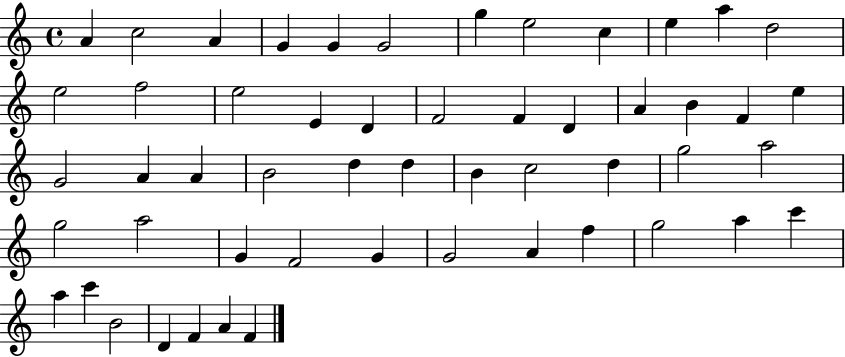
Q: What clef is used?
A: treble